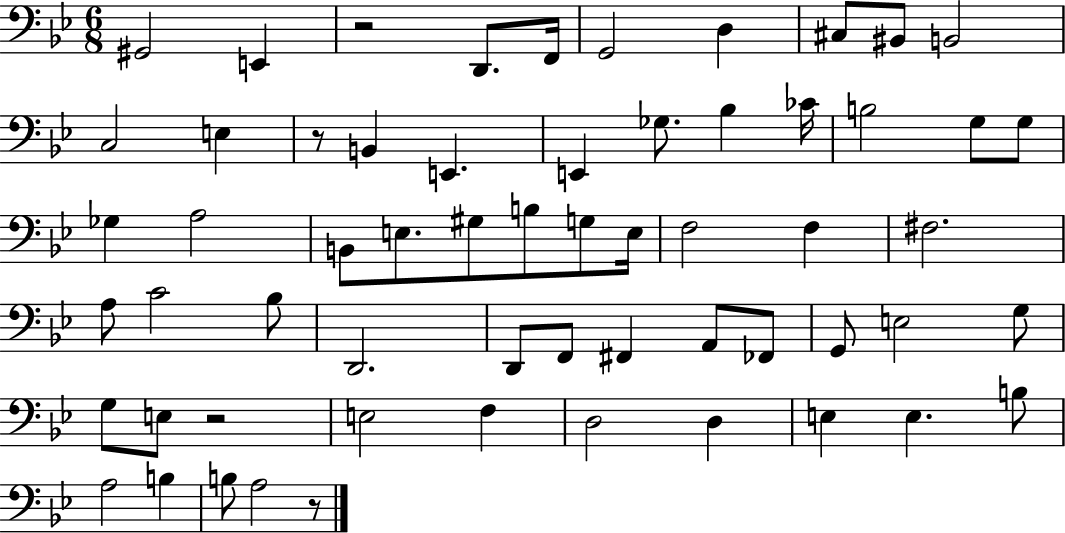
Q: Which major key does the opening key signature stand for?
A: Bb major